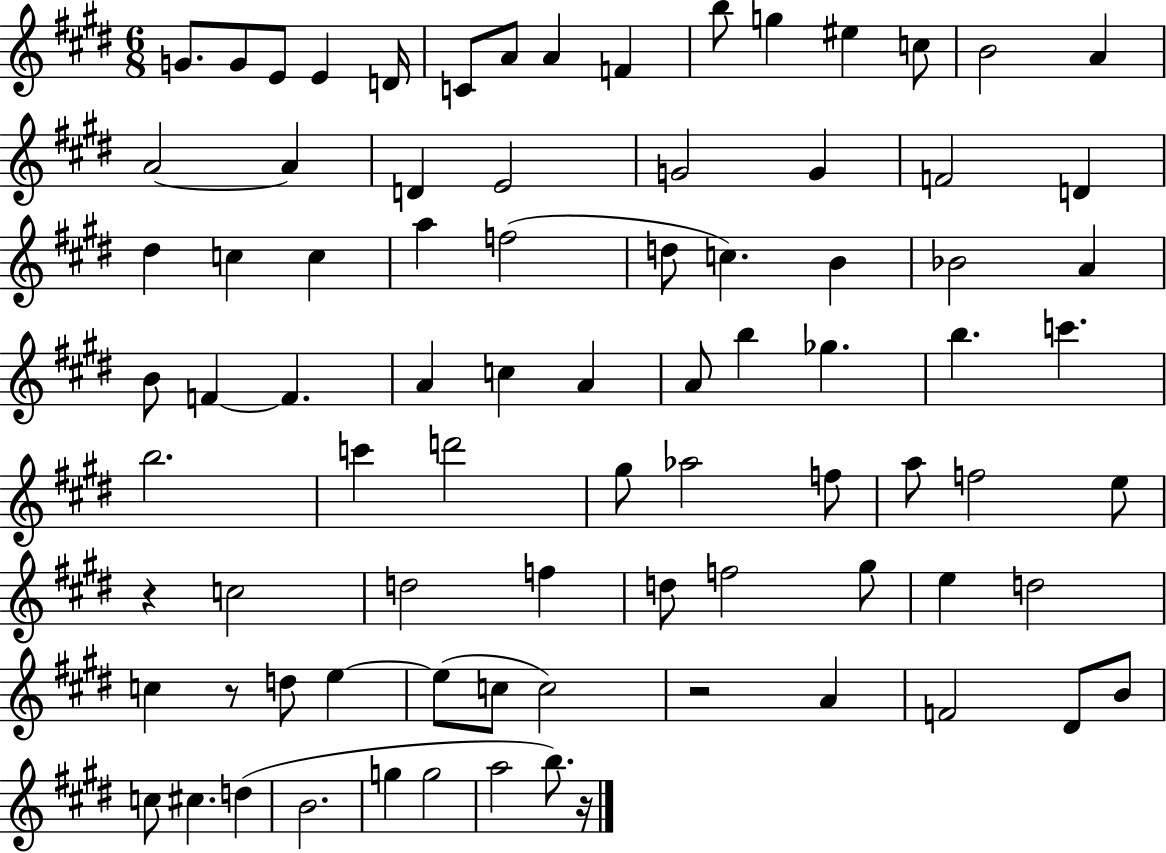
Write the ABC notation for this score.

X:1
T:
M:6/8
L:1/8
K:E
=G3/2 =G E E2 =D/2 | =C A A2 =F2 | b =g2 ^e2 =c | B4 A2 |
A4- A2 | =D2 E4 | =G4 =G2 | =F4 =D2 |
d2 =c2 =c2 | a2 (=f4 | =d =c3) B2 | _B4 A2 |
B =F2- =F3 | A2 =c2 A2 | A b2 _g3 | b3 =c'3 |
b6 | =c'2 =d'4 | g _a4 =f | a =f4 e |
z2 =c4 | =d4 =f2 | =d =f4 g | e2 =d4 |
=c2 z =d e2- | (e =c =c4) | z4 A2 | =F4 D B |
=c ^c3 (=d2 | B6 | =g2 =g4 | a4 b3/2) z/2 |]